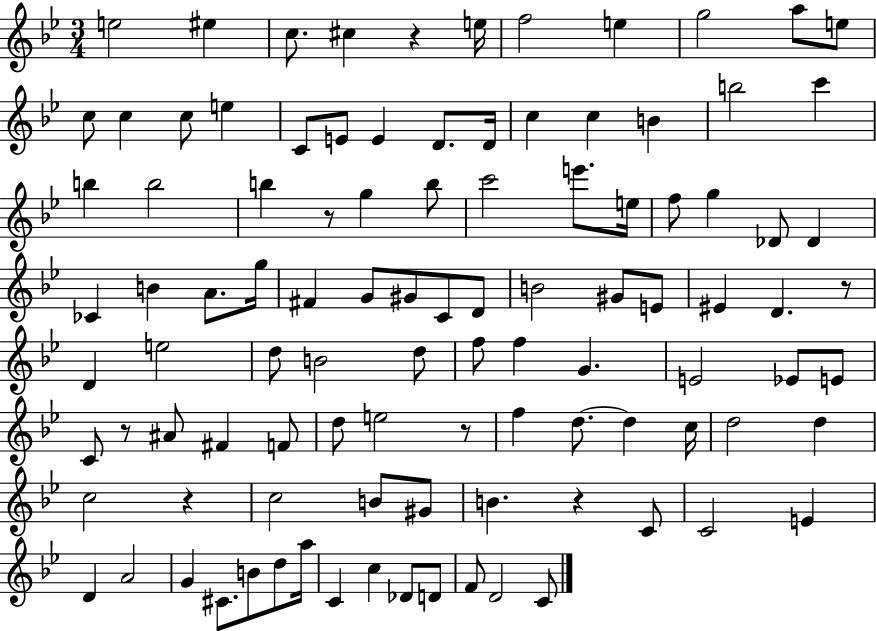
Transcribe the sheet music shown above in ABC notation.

X:1
T:
M:3/4
L:1/8
K:Bb
=e4 ^e2 | c3/2 ^c2 z2 =e/2 | f4 =e2 | g4 a =e |
c c2 c =e2 | C =E =E2 D3/2 D/2 | c2 c2 =B2 | =b4 c'2 |
=b2 =b4 | =b2 z g2 =b | c'4 =e'3/2 =e/2 | f g2 _D _D2 |
_C2 =B2 A3/2 g/2 | ^F2 G ^G C D | =B4 ^G =E | ^E2 D3 z |
D2 =e4 | d =B4 d | f f2 G3 | =E4 _E =E |
C z ^A ^F2 =F | d =e4 z | f2 d3/2- d2 c/2 | d4 d2 |
c4 z2 | c4 =B ^G | =B3 z2 C | C4 =E2 |
D2 A4 | G2 ^C3/2 =B d a/2 | C2 c2 _D =D | F D4 C |]